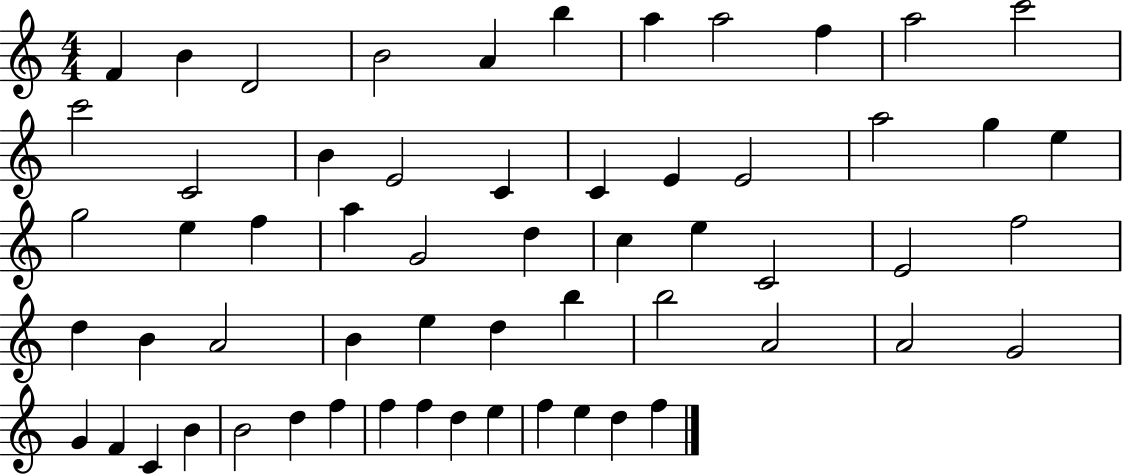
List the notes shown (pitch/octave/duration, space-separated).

F4/q B4/q D4/h B4/h A4/q B5/q A5/q A5/h F5/q A5/h C6/h C6/h C4/h B4/q E4/h C4/q C4/q E4/q E4/h A5/h G5/q E5/q G5/h E5/q F5/q A5/q G4/h D5/q C5/q E5/q C4/h E4/h F5/h D5/q B4/q A4/h B4/q E5/q D5/q B5/q B5/h A4/h A4/h G4/h G4/q F4/q C4/q B4/q B4/h D5/q F5/q F5/q F5/q D5/q E5/q F5/q E5/q D5/q F5/q